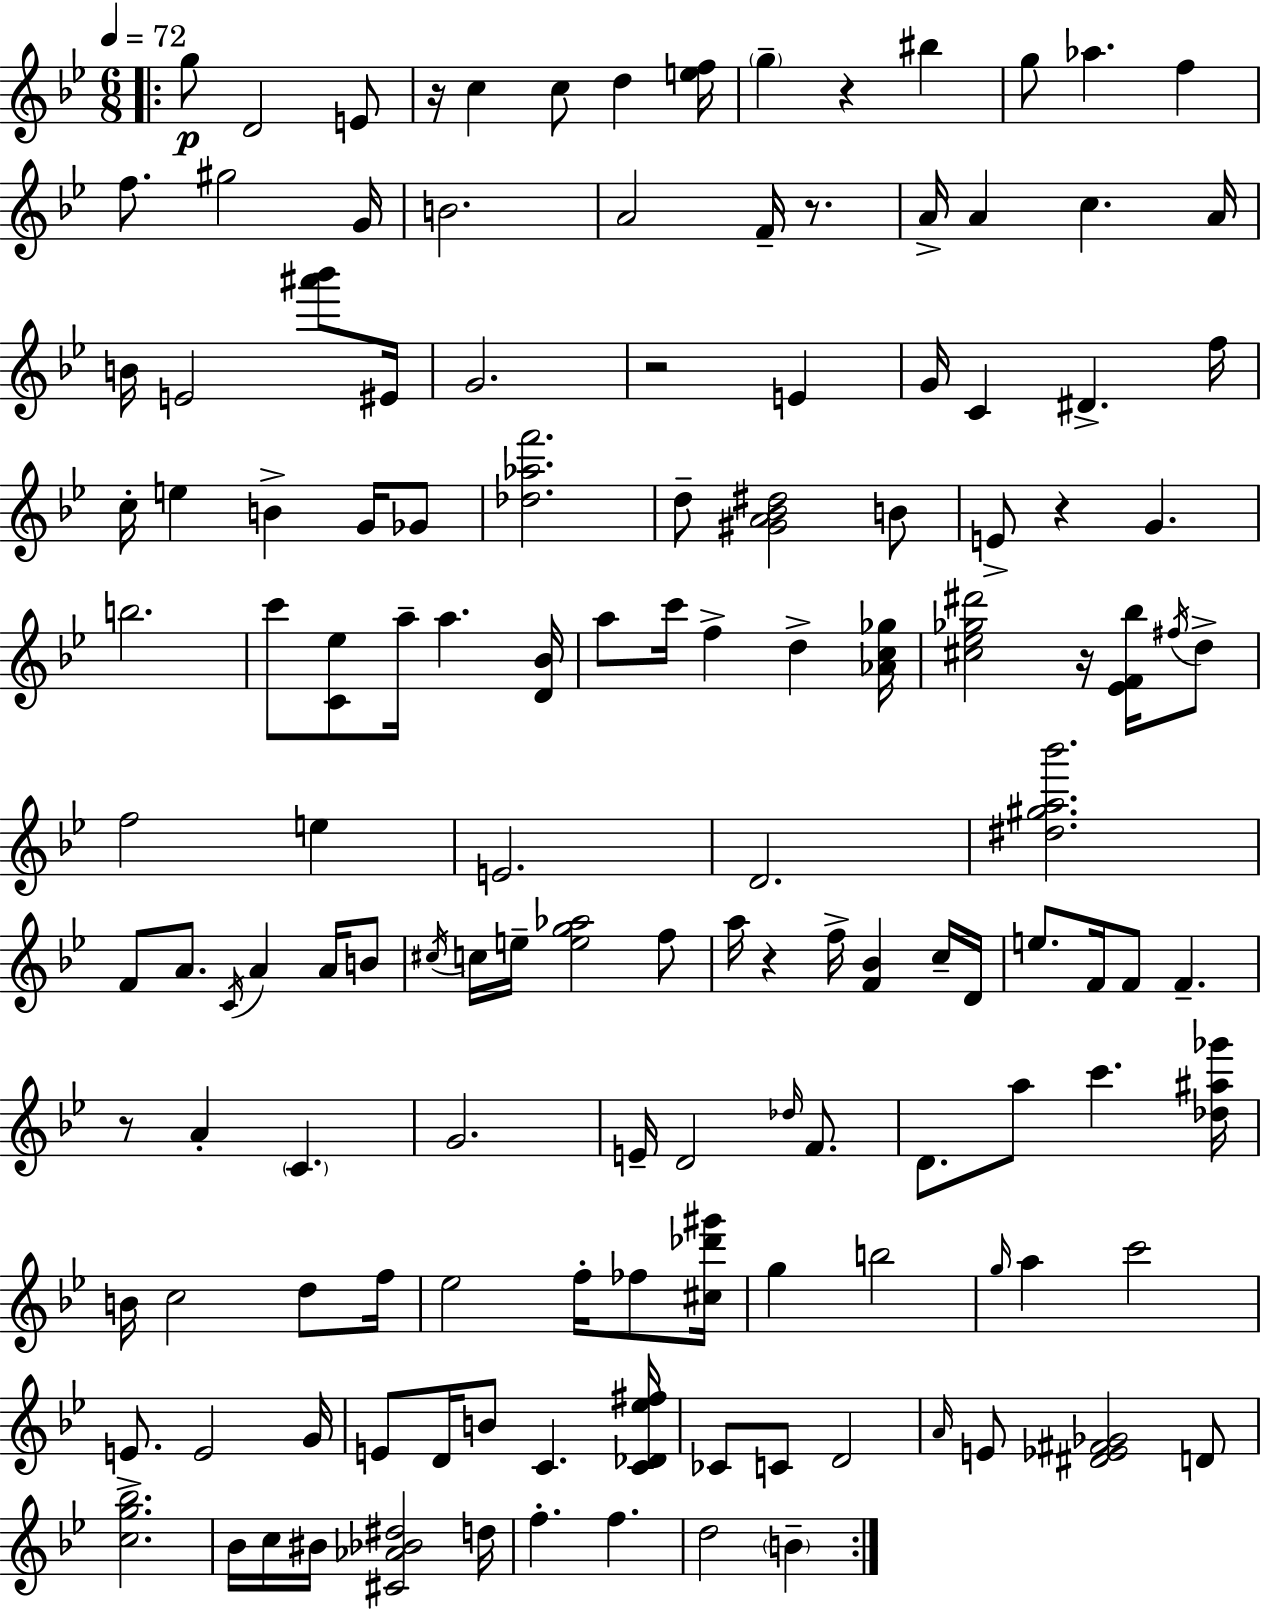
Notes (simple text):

G5/e D4/h E4/e R/s C5/q C5/e D5/q [E5,F5]/s G5/q R/q B#5/q G5/e Ab5/q. F5/q F5/e. G#5/h G4/s B4/h. A4/h F4/s R/e. A4/s A4/q C5/q. A4/s B4/s E4/h [A#6,Bb6]/e E#4/s G4/h. R/h E4/q G4/s C4/q D#4/q. F5/s C5/s E5/q B4/q G4/s Gb4/e [Db5,Ab5,F6]/h. D5/e [G#4,A4,Bb4,D#5]/h B4/e E4/e R/q G4/q. B5/h. C6/e [C4,Eb5]/e A5/s A5/q. [D4,Bb4]/s A5/e C6/s F5/q D5/q [Ab4,C5,Gb5]/s [C#5,Eb5,Gb5,D#6]/h R/s [Eb4,F4,Bb5]/s {F#5/s} D5/e F5/h E5/q E4/h. D4/h. [D#5,G#5,A5,Bb6]/h. F4/e A4/e. {C4/s} A4/q A4/s B4/e {C#5/s} C5/s E5/s [E5,G5,Ab5]/h F5/e A5/s R/q F5/s [F4,Bb4]/q C5/s D4/s E5/e. F4/s F4/e F4/q. R/e A4/q C4/q. G4/h. E4/s D4/h {Db5/s} F4/e. D4/e. A5/e C6/q. [Db5,A#5,Gb6]/s B4/s C5/h D5/e F5/s Eb5/h F5/s Fb5/e [C#5,Db6,G#6]/s G5/q B5/h {G5/s} A5/q C6/h E4/e. E4/h G4/s E4/e D4/s B4/e C4/q. [C4,Db4,Eb5,F#5]/s Cb4/e C4/e D4/h {A4/s} E4/e [D#4,Eb4,F#4,Gb4]/h D4/e [C5,G5,Bb5]/h. Bb4/s C5/s B#4/s [C#4,Ab4,Bb4,D#5]/h D5/s F5/q. F5/q. D5/h B4/q